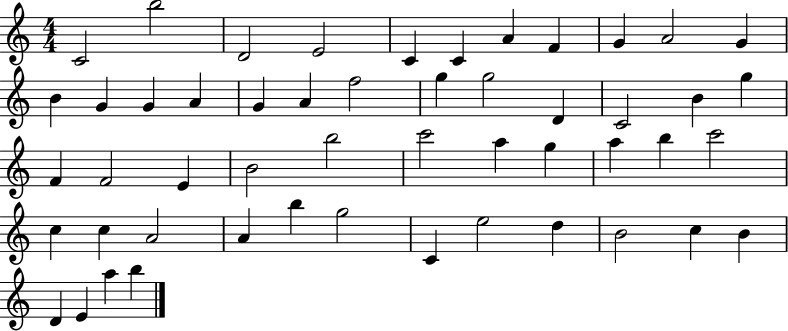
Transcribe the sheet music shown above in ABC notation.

X:1
T:
M:4/4
L:1/8
K:C
C4 b4 | D4 E4 | C2 C2 A2 F2 | G2 A4 G2 |
B2 G2 G2 A2 | G2 A2 f4 | g2 g4 D2 | C4 B2 g2 |
F2 F4 E2 | B4 b4 | c'4 a2 g2 | a2 b2 c'4 |
c2 c2 A4 | A2 b2 g4 | C2 e4 d2 | B4 c2 B2 |
D2 E2 a2 b2 |]